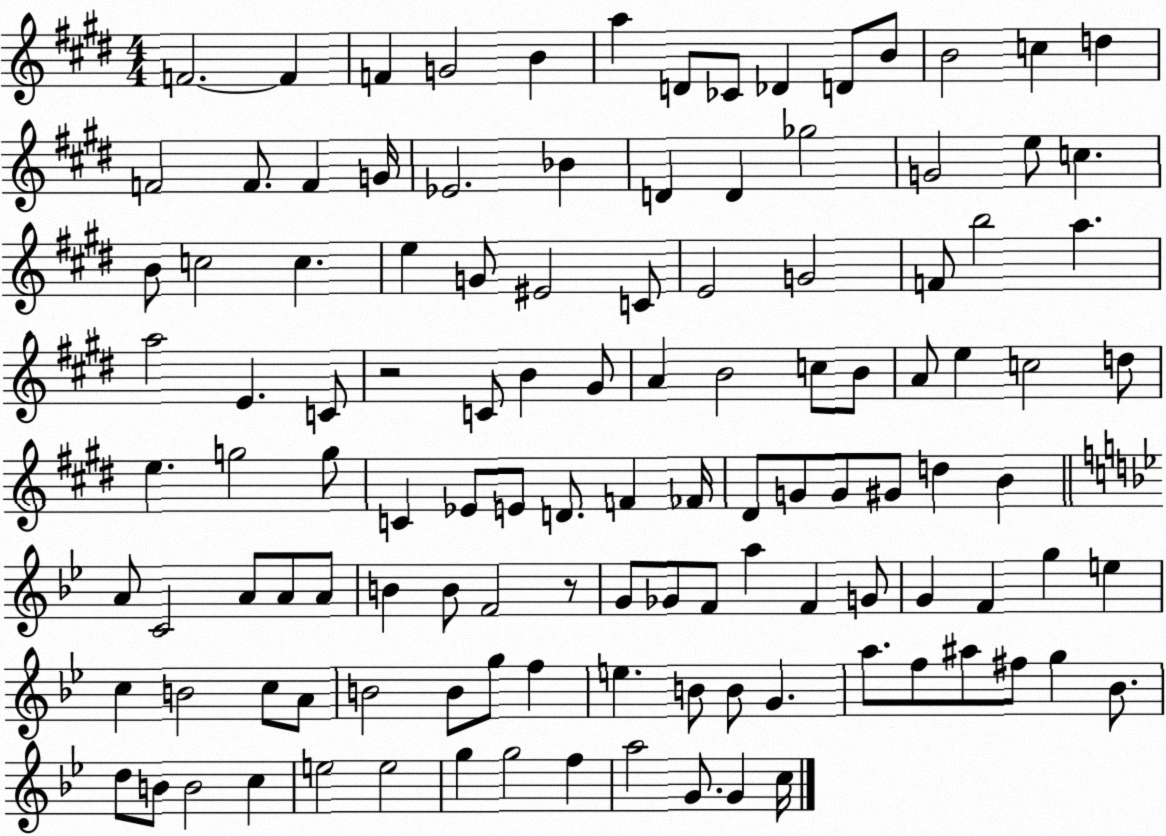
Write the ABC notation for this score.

X:1
T:
M:4/4
L:1/8
K:E
=F6- =F2 | =F2 =G4 B2 | a2 =D _C _D2 =D B | B4 =c2 =d2 |
=F4 =F3/2 =F2 =G/2 | _E6 _B2 | =D2 =D2 _g4 | =G4 e =c3 |
B =c4 =c3 | e2 =G ^E4 =C | E4 =G4 | =F b4 a3 |
a4 E3 =C | z4 =C B2 G | A2 B4 =c B | A e2 =c4 =d |
e3 =g4 =g | =C2 _E =E =D3/2 =F2 _F/2 | D =G =G ^G =d2 B2 ||
K:Bb
A C4 A A A | =B2 =B F4 z | G _G F a2 F2 =G | G2 F2 g2 =e2 |
c2 =B4 c A | =B4 =B g f2 | =e3 =B =B G3 | a3/2 f ^a ^f g2 B3/2 |
d =B =B4 c2 | =e4 =e4 | g2 g4 f2 | a4 G3/2 G2 c/2 |]